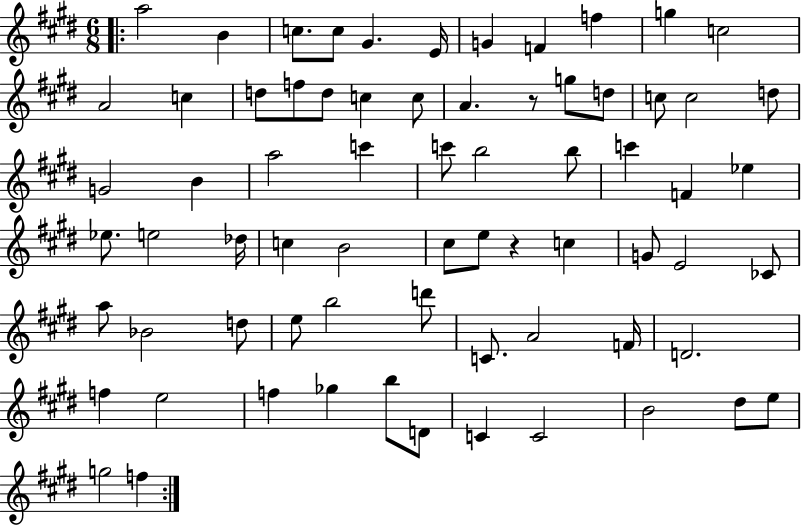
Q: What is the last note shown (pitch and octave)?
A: F5